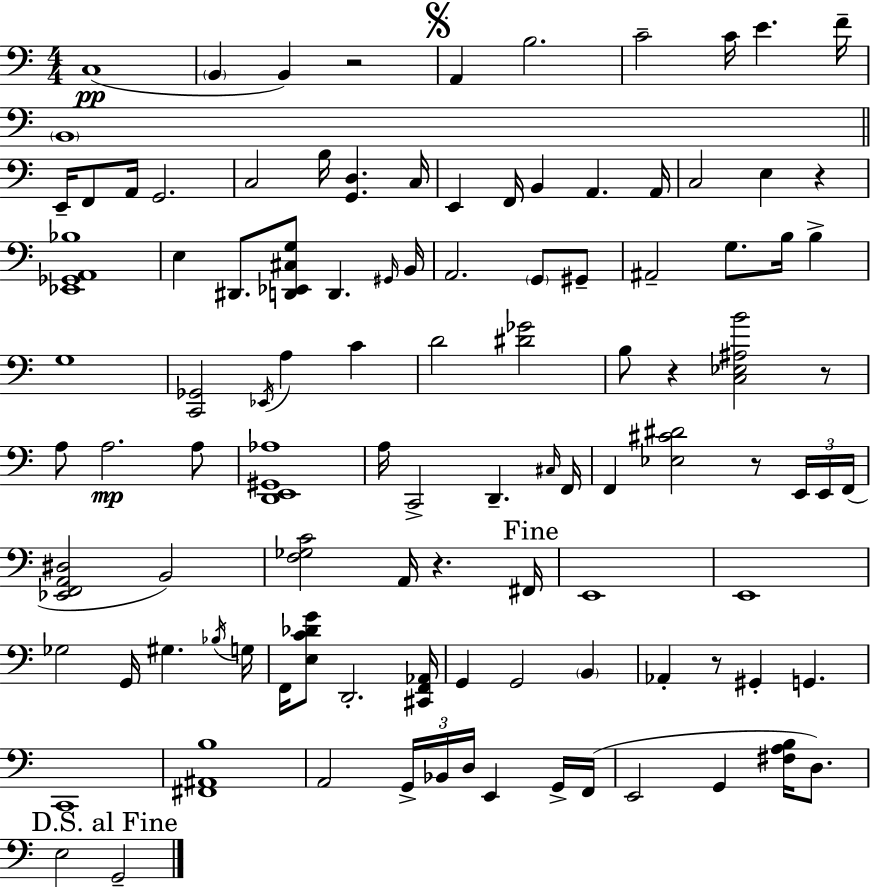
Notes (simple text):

C3/w B2/q B2/q R/h A2/q B3/h. C4/h C4/s E4/q. F4/s B2/w E2/s F2/e A2/s G2/h. C3/h B3/s [G2,D3]/q. C3/s E2/q F2/s B2/q A2/q. A2/s C3/h E3/q R/q [Eb2,Gb2,A2,Bb3]/w E3/q D#2/e. [D2,Eb2,C#3,G3]/e D2/q. {G#2/s} B2/s A2/h. G2/e G#2/e A#2/h G3/e. B3/s B3/q G3/w [C2,Gb2]/h {Eb2/s} A3/q C4/q D4/h [D#4,Gb4]/h B3/e R/q [C3,Eb3,A#3,B4]/h R/e A3/e A3/h. A3/e [D2,E2,G#2,Ab3]/w A3/s C2/h D2/q. {C#3/s} F2/s F2/q [Eb3,C#4,D#4]/h R/e 3(E2/s E2/s F2/s) [Eb2,F2,A2,D#3]/h B2/h [F3,Gb3,C4]/h A2/s R/q. F#2/s E2/w E2/w Gb3/h G2/s G#3/q. {Bb3/s} G3/s F2/s [E3,C4,Db4,G4]/e D2/h. [C#2,F2,Ab2]/s G2/q G2/h B2/q Ab2/q R/e G#2/q G2/q. C2/w [F#2,A#2,B3]/w A2/h 3(G2/s Bb2/s D3/s) E2/q G2/s F2/s E2/h G2/q [F#3,A3,B3]/s D3/e. E3/h G2/h